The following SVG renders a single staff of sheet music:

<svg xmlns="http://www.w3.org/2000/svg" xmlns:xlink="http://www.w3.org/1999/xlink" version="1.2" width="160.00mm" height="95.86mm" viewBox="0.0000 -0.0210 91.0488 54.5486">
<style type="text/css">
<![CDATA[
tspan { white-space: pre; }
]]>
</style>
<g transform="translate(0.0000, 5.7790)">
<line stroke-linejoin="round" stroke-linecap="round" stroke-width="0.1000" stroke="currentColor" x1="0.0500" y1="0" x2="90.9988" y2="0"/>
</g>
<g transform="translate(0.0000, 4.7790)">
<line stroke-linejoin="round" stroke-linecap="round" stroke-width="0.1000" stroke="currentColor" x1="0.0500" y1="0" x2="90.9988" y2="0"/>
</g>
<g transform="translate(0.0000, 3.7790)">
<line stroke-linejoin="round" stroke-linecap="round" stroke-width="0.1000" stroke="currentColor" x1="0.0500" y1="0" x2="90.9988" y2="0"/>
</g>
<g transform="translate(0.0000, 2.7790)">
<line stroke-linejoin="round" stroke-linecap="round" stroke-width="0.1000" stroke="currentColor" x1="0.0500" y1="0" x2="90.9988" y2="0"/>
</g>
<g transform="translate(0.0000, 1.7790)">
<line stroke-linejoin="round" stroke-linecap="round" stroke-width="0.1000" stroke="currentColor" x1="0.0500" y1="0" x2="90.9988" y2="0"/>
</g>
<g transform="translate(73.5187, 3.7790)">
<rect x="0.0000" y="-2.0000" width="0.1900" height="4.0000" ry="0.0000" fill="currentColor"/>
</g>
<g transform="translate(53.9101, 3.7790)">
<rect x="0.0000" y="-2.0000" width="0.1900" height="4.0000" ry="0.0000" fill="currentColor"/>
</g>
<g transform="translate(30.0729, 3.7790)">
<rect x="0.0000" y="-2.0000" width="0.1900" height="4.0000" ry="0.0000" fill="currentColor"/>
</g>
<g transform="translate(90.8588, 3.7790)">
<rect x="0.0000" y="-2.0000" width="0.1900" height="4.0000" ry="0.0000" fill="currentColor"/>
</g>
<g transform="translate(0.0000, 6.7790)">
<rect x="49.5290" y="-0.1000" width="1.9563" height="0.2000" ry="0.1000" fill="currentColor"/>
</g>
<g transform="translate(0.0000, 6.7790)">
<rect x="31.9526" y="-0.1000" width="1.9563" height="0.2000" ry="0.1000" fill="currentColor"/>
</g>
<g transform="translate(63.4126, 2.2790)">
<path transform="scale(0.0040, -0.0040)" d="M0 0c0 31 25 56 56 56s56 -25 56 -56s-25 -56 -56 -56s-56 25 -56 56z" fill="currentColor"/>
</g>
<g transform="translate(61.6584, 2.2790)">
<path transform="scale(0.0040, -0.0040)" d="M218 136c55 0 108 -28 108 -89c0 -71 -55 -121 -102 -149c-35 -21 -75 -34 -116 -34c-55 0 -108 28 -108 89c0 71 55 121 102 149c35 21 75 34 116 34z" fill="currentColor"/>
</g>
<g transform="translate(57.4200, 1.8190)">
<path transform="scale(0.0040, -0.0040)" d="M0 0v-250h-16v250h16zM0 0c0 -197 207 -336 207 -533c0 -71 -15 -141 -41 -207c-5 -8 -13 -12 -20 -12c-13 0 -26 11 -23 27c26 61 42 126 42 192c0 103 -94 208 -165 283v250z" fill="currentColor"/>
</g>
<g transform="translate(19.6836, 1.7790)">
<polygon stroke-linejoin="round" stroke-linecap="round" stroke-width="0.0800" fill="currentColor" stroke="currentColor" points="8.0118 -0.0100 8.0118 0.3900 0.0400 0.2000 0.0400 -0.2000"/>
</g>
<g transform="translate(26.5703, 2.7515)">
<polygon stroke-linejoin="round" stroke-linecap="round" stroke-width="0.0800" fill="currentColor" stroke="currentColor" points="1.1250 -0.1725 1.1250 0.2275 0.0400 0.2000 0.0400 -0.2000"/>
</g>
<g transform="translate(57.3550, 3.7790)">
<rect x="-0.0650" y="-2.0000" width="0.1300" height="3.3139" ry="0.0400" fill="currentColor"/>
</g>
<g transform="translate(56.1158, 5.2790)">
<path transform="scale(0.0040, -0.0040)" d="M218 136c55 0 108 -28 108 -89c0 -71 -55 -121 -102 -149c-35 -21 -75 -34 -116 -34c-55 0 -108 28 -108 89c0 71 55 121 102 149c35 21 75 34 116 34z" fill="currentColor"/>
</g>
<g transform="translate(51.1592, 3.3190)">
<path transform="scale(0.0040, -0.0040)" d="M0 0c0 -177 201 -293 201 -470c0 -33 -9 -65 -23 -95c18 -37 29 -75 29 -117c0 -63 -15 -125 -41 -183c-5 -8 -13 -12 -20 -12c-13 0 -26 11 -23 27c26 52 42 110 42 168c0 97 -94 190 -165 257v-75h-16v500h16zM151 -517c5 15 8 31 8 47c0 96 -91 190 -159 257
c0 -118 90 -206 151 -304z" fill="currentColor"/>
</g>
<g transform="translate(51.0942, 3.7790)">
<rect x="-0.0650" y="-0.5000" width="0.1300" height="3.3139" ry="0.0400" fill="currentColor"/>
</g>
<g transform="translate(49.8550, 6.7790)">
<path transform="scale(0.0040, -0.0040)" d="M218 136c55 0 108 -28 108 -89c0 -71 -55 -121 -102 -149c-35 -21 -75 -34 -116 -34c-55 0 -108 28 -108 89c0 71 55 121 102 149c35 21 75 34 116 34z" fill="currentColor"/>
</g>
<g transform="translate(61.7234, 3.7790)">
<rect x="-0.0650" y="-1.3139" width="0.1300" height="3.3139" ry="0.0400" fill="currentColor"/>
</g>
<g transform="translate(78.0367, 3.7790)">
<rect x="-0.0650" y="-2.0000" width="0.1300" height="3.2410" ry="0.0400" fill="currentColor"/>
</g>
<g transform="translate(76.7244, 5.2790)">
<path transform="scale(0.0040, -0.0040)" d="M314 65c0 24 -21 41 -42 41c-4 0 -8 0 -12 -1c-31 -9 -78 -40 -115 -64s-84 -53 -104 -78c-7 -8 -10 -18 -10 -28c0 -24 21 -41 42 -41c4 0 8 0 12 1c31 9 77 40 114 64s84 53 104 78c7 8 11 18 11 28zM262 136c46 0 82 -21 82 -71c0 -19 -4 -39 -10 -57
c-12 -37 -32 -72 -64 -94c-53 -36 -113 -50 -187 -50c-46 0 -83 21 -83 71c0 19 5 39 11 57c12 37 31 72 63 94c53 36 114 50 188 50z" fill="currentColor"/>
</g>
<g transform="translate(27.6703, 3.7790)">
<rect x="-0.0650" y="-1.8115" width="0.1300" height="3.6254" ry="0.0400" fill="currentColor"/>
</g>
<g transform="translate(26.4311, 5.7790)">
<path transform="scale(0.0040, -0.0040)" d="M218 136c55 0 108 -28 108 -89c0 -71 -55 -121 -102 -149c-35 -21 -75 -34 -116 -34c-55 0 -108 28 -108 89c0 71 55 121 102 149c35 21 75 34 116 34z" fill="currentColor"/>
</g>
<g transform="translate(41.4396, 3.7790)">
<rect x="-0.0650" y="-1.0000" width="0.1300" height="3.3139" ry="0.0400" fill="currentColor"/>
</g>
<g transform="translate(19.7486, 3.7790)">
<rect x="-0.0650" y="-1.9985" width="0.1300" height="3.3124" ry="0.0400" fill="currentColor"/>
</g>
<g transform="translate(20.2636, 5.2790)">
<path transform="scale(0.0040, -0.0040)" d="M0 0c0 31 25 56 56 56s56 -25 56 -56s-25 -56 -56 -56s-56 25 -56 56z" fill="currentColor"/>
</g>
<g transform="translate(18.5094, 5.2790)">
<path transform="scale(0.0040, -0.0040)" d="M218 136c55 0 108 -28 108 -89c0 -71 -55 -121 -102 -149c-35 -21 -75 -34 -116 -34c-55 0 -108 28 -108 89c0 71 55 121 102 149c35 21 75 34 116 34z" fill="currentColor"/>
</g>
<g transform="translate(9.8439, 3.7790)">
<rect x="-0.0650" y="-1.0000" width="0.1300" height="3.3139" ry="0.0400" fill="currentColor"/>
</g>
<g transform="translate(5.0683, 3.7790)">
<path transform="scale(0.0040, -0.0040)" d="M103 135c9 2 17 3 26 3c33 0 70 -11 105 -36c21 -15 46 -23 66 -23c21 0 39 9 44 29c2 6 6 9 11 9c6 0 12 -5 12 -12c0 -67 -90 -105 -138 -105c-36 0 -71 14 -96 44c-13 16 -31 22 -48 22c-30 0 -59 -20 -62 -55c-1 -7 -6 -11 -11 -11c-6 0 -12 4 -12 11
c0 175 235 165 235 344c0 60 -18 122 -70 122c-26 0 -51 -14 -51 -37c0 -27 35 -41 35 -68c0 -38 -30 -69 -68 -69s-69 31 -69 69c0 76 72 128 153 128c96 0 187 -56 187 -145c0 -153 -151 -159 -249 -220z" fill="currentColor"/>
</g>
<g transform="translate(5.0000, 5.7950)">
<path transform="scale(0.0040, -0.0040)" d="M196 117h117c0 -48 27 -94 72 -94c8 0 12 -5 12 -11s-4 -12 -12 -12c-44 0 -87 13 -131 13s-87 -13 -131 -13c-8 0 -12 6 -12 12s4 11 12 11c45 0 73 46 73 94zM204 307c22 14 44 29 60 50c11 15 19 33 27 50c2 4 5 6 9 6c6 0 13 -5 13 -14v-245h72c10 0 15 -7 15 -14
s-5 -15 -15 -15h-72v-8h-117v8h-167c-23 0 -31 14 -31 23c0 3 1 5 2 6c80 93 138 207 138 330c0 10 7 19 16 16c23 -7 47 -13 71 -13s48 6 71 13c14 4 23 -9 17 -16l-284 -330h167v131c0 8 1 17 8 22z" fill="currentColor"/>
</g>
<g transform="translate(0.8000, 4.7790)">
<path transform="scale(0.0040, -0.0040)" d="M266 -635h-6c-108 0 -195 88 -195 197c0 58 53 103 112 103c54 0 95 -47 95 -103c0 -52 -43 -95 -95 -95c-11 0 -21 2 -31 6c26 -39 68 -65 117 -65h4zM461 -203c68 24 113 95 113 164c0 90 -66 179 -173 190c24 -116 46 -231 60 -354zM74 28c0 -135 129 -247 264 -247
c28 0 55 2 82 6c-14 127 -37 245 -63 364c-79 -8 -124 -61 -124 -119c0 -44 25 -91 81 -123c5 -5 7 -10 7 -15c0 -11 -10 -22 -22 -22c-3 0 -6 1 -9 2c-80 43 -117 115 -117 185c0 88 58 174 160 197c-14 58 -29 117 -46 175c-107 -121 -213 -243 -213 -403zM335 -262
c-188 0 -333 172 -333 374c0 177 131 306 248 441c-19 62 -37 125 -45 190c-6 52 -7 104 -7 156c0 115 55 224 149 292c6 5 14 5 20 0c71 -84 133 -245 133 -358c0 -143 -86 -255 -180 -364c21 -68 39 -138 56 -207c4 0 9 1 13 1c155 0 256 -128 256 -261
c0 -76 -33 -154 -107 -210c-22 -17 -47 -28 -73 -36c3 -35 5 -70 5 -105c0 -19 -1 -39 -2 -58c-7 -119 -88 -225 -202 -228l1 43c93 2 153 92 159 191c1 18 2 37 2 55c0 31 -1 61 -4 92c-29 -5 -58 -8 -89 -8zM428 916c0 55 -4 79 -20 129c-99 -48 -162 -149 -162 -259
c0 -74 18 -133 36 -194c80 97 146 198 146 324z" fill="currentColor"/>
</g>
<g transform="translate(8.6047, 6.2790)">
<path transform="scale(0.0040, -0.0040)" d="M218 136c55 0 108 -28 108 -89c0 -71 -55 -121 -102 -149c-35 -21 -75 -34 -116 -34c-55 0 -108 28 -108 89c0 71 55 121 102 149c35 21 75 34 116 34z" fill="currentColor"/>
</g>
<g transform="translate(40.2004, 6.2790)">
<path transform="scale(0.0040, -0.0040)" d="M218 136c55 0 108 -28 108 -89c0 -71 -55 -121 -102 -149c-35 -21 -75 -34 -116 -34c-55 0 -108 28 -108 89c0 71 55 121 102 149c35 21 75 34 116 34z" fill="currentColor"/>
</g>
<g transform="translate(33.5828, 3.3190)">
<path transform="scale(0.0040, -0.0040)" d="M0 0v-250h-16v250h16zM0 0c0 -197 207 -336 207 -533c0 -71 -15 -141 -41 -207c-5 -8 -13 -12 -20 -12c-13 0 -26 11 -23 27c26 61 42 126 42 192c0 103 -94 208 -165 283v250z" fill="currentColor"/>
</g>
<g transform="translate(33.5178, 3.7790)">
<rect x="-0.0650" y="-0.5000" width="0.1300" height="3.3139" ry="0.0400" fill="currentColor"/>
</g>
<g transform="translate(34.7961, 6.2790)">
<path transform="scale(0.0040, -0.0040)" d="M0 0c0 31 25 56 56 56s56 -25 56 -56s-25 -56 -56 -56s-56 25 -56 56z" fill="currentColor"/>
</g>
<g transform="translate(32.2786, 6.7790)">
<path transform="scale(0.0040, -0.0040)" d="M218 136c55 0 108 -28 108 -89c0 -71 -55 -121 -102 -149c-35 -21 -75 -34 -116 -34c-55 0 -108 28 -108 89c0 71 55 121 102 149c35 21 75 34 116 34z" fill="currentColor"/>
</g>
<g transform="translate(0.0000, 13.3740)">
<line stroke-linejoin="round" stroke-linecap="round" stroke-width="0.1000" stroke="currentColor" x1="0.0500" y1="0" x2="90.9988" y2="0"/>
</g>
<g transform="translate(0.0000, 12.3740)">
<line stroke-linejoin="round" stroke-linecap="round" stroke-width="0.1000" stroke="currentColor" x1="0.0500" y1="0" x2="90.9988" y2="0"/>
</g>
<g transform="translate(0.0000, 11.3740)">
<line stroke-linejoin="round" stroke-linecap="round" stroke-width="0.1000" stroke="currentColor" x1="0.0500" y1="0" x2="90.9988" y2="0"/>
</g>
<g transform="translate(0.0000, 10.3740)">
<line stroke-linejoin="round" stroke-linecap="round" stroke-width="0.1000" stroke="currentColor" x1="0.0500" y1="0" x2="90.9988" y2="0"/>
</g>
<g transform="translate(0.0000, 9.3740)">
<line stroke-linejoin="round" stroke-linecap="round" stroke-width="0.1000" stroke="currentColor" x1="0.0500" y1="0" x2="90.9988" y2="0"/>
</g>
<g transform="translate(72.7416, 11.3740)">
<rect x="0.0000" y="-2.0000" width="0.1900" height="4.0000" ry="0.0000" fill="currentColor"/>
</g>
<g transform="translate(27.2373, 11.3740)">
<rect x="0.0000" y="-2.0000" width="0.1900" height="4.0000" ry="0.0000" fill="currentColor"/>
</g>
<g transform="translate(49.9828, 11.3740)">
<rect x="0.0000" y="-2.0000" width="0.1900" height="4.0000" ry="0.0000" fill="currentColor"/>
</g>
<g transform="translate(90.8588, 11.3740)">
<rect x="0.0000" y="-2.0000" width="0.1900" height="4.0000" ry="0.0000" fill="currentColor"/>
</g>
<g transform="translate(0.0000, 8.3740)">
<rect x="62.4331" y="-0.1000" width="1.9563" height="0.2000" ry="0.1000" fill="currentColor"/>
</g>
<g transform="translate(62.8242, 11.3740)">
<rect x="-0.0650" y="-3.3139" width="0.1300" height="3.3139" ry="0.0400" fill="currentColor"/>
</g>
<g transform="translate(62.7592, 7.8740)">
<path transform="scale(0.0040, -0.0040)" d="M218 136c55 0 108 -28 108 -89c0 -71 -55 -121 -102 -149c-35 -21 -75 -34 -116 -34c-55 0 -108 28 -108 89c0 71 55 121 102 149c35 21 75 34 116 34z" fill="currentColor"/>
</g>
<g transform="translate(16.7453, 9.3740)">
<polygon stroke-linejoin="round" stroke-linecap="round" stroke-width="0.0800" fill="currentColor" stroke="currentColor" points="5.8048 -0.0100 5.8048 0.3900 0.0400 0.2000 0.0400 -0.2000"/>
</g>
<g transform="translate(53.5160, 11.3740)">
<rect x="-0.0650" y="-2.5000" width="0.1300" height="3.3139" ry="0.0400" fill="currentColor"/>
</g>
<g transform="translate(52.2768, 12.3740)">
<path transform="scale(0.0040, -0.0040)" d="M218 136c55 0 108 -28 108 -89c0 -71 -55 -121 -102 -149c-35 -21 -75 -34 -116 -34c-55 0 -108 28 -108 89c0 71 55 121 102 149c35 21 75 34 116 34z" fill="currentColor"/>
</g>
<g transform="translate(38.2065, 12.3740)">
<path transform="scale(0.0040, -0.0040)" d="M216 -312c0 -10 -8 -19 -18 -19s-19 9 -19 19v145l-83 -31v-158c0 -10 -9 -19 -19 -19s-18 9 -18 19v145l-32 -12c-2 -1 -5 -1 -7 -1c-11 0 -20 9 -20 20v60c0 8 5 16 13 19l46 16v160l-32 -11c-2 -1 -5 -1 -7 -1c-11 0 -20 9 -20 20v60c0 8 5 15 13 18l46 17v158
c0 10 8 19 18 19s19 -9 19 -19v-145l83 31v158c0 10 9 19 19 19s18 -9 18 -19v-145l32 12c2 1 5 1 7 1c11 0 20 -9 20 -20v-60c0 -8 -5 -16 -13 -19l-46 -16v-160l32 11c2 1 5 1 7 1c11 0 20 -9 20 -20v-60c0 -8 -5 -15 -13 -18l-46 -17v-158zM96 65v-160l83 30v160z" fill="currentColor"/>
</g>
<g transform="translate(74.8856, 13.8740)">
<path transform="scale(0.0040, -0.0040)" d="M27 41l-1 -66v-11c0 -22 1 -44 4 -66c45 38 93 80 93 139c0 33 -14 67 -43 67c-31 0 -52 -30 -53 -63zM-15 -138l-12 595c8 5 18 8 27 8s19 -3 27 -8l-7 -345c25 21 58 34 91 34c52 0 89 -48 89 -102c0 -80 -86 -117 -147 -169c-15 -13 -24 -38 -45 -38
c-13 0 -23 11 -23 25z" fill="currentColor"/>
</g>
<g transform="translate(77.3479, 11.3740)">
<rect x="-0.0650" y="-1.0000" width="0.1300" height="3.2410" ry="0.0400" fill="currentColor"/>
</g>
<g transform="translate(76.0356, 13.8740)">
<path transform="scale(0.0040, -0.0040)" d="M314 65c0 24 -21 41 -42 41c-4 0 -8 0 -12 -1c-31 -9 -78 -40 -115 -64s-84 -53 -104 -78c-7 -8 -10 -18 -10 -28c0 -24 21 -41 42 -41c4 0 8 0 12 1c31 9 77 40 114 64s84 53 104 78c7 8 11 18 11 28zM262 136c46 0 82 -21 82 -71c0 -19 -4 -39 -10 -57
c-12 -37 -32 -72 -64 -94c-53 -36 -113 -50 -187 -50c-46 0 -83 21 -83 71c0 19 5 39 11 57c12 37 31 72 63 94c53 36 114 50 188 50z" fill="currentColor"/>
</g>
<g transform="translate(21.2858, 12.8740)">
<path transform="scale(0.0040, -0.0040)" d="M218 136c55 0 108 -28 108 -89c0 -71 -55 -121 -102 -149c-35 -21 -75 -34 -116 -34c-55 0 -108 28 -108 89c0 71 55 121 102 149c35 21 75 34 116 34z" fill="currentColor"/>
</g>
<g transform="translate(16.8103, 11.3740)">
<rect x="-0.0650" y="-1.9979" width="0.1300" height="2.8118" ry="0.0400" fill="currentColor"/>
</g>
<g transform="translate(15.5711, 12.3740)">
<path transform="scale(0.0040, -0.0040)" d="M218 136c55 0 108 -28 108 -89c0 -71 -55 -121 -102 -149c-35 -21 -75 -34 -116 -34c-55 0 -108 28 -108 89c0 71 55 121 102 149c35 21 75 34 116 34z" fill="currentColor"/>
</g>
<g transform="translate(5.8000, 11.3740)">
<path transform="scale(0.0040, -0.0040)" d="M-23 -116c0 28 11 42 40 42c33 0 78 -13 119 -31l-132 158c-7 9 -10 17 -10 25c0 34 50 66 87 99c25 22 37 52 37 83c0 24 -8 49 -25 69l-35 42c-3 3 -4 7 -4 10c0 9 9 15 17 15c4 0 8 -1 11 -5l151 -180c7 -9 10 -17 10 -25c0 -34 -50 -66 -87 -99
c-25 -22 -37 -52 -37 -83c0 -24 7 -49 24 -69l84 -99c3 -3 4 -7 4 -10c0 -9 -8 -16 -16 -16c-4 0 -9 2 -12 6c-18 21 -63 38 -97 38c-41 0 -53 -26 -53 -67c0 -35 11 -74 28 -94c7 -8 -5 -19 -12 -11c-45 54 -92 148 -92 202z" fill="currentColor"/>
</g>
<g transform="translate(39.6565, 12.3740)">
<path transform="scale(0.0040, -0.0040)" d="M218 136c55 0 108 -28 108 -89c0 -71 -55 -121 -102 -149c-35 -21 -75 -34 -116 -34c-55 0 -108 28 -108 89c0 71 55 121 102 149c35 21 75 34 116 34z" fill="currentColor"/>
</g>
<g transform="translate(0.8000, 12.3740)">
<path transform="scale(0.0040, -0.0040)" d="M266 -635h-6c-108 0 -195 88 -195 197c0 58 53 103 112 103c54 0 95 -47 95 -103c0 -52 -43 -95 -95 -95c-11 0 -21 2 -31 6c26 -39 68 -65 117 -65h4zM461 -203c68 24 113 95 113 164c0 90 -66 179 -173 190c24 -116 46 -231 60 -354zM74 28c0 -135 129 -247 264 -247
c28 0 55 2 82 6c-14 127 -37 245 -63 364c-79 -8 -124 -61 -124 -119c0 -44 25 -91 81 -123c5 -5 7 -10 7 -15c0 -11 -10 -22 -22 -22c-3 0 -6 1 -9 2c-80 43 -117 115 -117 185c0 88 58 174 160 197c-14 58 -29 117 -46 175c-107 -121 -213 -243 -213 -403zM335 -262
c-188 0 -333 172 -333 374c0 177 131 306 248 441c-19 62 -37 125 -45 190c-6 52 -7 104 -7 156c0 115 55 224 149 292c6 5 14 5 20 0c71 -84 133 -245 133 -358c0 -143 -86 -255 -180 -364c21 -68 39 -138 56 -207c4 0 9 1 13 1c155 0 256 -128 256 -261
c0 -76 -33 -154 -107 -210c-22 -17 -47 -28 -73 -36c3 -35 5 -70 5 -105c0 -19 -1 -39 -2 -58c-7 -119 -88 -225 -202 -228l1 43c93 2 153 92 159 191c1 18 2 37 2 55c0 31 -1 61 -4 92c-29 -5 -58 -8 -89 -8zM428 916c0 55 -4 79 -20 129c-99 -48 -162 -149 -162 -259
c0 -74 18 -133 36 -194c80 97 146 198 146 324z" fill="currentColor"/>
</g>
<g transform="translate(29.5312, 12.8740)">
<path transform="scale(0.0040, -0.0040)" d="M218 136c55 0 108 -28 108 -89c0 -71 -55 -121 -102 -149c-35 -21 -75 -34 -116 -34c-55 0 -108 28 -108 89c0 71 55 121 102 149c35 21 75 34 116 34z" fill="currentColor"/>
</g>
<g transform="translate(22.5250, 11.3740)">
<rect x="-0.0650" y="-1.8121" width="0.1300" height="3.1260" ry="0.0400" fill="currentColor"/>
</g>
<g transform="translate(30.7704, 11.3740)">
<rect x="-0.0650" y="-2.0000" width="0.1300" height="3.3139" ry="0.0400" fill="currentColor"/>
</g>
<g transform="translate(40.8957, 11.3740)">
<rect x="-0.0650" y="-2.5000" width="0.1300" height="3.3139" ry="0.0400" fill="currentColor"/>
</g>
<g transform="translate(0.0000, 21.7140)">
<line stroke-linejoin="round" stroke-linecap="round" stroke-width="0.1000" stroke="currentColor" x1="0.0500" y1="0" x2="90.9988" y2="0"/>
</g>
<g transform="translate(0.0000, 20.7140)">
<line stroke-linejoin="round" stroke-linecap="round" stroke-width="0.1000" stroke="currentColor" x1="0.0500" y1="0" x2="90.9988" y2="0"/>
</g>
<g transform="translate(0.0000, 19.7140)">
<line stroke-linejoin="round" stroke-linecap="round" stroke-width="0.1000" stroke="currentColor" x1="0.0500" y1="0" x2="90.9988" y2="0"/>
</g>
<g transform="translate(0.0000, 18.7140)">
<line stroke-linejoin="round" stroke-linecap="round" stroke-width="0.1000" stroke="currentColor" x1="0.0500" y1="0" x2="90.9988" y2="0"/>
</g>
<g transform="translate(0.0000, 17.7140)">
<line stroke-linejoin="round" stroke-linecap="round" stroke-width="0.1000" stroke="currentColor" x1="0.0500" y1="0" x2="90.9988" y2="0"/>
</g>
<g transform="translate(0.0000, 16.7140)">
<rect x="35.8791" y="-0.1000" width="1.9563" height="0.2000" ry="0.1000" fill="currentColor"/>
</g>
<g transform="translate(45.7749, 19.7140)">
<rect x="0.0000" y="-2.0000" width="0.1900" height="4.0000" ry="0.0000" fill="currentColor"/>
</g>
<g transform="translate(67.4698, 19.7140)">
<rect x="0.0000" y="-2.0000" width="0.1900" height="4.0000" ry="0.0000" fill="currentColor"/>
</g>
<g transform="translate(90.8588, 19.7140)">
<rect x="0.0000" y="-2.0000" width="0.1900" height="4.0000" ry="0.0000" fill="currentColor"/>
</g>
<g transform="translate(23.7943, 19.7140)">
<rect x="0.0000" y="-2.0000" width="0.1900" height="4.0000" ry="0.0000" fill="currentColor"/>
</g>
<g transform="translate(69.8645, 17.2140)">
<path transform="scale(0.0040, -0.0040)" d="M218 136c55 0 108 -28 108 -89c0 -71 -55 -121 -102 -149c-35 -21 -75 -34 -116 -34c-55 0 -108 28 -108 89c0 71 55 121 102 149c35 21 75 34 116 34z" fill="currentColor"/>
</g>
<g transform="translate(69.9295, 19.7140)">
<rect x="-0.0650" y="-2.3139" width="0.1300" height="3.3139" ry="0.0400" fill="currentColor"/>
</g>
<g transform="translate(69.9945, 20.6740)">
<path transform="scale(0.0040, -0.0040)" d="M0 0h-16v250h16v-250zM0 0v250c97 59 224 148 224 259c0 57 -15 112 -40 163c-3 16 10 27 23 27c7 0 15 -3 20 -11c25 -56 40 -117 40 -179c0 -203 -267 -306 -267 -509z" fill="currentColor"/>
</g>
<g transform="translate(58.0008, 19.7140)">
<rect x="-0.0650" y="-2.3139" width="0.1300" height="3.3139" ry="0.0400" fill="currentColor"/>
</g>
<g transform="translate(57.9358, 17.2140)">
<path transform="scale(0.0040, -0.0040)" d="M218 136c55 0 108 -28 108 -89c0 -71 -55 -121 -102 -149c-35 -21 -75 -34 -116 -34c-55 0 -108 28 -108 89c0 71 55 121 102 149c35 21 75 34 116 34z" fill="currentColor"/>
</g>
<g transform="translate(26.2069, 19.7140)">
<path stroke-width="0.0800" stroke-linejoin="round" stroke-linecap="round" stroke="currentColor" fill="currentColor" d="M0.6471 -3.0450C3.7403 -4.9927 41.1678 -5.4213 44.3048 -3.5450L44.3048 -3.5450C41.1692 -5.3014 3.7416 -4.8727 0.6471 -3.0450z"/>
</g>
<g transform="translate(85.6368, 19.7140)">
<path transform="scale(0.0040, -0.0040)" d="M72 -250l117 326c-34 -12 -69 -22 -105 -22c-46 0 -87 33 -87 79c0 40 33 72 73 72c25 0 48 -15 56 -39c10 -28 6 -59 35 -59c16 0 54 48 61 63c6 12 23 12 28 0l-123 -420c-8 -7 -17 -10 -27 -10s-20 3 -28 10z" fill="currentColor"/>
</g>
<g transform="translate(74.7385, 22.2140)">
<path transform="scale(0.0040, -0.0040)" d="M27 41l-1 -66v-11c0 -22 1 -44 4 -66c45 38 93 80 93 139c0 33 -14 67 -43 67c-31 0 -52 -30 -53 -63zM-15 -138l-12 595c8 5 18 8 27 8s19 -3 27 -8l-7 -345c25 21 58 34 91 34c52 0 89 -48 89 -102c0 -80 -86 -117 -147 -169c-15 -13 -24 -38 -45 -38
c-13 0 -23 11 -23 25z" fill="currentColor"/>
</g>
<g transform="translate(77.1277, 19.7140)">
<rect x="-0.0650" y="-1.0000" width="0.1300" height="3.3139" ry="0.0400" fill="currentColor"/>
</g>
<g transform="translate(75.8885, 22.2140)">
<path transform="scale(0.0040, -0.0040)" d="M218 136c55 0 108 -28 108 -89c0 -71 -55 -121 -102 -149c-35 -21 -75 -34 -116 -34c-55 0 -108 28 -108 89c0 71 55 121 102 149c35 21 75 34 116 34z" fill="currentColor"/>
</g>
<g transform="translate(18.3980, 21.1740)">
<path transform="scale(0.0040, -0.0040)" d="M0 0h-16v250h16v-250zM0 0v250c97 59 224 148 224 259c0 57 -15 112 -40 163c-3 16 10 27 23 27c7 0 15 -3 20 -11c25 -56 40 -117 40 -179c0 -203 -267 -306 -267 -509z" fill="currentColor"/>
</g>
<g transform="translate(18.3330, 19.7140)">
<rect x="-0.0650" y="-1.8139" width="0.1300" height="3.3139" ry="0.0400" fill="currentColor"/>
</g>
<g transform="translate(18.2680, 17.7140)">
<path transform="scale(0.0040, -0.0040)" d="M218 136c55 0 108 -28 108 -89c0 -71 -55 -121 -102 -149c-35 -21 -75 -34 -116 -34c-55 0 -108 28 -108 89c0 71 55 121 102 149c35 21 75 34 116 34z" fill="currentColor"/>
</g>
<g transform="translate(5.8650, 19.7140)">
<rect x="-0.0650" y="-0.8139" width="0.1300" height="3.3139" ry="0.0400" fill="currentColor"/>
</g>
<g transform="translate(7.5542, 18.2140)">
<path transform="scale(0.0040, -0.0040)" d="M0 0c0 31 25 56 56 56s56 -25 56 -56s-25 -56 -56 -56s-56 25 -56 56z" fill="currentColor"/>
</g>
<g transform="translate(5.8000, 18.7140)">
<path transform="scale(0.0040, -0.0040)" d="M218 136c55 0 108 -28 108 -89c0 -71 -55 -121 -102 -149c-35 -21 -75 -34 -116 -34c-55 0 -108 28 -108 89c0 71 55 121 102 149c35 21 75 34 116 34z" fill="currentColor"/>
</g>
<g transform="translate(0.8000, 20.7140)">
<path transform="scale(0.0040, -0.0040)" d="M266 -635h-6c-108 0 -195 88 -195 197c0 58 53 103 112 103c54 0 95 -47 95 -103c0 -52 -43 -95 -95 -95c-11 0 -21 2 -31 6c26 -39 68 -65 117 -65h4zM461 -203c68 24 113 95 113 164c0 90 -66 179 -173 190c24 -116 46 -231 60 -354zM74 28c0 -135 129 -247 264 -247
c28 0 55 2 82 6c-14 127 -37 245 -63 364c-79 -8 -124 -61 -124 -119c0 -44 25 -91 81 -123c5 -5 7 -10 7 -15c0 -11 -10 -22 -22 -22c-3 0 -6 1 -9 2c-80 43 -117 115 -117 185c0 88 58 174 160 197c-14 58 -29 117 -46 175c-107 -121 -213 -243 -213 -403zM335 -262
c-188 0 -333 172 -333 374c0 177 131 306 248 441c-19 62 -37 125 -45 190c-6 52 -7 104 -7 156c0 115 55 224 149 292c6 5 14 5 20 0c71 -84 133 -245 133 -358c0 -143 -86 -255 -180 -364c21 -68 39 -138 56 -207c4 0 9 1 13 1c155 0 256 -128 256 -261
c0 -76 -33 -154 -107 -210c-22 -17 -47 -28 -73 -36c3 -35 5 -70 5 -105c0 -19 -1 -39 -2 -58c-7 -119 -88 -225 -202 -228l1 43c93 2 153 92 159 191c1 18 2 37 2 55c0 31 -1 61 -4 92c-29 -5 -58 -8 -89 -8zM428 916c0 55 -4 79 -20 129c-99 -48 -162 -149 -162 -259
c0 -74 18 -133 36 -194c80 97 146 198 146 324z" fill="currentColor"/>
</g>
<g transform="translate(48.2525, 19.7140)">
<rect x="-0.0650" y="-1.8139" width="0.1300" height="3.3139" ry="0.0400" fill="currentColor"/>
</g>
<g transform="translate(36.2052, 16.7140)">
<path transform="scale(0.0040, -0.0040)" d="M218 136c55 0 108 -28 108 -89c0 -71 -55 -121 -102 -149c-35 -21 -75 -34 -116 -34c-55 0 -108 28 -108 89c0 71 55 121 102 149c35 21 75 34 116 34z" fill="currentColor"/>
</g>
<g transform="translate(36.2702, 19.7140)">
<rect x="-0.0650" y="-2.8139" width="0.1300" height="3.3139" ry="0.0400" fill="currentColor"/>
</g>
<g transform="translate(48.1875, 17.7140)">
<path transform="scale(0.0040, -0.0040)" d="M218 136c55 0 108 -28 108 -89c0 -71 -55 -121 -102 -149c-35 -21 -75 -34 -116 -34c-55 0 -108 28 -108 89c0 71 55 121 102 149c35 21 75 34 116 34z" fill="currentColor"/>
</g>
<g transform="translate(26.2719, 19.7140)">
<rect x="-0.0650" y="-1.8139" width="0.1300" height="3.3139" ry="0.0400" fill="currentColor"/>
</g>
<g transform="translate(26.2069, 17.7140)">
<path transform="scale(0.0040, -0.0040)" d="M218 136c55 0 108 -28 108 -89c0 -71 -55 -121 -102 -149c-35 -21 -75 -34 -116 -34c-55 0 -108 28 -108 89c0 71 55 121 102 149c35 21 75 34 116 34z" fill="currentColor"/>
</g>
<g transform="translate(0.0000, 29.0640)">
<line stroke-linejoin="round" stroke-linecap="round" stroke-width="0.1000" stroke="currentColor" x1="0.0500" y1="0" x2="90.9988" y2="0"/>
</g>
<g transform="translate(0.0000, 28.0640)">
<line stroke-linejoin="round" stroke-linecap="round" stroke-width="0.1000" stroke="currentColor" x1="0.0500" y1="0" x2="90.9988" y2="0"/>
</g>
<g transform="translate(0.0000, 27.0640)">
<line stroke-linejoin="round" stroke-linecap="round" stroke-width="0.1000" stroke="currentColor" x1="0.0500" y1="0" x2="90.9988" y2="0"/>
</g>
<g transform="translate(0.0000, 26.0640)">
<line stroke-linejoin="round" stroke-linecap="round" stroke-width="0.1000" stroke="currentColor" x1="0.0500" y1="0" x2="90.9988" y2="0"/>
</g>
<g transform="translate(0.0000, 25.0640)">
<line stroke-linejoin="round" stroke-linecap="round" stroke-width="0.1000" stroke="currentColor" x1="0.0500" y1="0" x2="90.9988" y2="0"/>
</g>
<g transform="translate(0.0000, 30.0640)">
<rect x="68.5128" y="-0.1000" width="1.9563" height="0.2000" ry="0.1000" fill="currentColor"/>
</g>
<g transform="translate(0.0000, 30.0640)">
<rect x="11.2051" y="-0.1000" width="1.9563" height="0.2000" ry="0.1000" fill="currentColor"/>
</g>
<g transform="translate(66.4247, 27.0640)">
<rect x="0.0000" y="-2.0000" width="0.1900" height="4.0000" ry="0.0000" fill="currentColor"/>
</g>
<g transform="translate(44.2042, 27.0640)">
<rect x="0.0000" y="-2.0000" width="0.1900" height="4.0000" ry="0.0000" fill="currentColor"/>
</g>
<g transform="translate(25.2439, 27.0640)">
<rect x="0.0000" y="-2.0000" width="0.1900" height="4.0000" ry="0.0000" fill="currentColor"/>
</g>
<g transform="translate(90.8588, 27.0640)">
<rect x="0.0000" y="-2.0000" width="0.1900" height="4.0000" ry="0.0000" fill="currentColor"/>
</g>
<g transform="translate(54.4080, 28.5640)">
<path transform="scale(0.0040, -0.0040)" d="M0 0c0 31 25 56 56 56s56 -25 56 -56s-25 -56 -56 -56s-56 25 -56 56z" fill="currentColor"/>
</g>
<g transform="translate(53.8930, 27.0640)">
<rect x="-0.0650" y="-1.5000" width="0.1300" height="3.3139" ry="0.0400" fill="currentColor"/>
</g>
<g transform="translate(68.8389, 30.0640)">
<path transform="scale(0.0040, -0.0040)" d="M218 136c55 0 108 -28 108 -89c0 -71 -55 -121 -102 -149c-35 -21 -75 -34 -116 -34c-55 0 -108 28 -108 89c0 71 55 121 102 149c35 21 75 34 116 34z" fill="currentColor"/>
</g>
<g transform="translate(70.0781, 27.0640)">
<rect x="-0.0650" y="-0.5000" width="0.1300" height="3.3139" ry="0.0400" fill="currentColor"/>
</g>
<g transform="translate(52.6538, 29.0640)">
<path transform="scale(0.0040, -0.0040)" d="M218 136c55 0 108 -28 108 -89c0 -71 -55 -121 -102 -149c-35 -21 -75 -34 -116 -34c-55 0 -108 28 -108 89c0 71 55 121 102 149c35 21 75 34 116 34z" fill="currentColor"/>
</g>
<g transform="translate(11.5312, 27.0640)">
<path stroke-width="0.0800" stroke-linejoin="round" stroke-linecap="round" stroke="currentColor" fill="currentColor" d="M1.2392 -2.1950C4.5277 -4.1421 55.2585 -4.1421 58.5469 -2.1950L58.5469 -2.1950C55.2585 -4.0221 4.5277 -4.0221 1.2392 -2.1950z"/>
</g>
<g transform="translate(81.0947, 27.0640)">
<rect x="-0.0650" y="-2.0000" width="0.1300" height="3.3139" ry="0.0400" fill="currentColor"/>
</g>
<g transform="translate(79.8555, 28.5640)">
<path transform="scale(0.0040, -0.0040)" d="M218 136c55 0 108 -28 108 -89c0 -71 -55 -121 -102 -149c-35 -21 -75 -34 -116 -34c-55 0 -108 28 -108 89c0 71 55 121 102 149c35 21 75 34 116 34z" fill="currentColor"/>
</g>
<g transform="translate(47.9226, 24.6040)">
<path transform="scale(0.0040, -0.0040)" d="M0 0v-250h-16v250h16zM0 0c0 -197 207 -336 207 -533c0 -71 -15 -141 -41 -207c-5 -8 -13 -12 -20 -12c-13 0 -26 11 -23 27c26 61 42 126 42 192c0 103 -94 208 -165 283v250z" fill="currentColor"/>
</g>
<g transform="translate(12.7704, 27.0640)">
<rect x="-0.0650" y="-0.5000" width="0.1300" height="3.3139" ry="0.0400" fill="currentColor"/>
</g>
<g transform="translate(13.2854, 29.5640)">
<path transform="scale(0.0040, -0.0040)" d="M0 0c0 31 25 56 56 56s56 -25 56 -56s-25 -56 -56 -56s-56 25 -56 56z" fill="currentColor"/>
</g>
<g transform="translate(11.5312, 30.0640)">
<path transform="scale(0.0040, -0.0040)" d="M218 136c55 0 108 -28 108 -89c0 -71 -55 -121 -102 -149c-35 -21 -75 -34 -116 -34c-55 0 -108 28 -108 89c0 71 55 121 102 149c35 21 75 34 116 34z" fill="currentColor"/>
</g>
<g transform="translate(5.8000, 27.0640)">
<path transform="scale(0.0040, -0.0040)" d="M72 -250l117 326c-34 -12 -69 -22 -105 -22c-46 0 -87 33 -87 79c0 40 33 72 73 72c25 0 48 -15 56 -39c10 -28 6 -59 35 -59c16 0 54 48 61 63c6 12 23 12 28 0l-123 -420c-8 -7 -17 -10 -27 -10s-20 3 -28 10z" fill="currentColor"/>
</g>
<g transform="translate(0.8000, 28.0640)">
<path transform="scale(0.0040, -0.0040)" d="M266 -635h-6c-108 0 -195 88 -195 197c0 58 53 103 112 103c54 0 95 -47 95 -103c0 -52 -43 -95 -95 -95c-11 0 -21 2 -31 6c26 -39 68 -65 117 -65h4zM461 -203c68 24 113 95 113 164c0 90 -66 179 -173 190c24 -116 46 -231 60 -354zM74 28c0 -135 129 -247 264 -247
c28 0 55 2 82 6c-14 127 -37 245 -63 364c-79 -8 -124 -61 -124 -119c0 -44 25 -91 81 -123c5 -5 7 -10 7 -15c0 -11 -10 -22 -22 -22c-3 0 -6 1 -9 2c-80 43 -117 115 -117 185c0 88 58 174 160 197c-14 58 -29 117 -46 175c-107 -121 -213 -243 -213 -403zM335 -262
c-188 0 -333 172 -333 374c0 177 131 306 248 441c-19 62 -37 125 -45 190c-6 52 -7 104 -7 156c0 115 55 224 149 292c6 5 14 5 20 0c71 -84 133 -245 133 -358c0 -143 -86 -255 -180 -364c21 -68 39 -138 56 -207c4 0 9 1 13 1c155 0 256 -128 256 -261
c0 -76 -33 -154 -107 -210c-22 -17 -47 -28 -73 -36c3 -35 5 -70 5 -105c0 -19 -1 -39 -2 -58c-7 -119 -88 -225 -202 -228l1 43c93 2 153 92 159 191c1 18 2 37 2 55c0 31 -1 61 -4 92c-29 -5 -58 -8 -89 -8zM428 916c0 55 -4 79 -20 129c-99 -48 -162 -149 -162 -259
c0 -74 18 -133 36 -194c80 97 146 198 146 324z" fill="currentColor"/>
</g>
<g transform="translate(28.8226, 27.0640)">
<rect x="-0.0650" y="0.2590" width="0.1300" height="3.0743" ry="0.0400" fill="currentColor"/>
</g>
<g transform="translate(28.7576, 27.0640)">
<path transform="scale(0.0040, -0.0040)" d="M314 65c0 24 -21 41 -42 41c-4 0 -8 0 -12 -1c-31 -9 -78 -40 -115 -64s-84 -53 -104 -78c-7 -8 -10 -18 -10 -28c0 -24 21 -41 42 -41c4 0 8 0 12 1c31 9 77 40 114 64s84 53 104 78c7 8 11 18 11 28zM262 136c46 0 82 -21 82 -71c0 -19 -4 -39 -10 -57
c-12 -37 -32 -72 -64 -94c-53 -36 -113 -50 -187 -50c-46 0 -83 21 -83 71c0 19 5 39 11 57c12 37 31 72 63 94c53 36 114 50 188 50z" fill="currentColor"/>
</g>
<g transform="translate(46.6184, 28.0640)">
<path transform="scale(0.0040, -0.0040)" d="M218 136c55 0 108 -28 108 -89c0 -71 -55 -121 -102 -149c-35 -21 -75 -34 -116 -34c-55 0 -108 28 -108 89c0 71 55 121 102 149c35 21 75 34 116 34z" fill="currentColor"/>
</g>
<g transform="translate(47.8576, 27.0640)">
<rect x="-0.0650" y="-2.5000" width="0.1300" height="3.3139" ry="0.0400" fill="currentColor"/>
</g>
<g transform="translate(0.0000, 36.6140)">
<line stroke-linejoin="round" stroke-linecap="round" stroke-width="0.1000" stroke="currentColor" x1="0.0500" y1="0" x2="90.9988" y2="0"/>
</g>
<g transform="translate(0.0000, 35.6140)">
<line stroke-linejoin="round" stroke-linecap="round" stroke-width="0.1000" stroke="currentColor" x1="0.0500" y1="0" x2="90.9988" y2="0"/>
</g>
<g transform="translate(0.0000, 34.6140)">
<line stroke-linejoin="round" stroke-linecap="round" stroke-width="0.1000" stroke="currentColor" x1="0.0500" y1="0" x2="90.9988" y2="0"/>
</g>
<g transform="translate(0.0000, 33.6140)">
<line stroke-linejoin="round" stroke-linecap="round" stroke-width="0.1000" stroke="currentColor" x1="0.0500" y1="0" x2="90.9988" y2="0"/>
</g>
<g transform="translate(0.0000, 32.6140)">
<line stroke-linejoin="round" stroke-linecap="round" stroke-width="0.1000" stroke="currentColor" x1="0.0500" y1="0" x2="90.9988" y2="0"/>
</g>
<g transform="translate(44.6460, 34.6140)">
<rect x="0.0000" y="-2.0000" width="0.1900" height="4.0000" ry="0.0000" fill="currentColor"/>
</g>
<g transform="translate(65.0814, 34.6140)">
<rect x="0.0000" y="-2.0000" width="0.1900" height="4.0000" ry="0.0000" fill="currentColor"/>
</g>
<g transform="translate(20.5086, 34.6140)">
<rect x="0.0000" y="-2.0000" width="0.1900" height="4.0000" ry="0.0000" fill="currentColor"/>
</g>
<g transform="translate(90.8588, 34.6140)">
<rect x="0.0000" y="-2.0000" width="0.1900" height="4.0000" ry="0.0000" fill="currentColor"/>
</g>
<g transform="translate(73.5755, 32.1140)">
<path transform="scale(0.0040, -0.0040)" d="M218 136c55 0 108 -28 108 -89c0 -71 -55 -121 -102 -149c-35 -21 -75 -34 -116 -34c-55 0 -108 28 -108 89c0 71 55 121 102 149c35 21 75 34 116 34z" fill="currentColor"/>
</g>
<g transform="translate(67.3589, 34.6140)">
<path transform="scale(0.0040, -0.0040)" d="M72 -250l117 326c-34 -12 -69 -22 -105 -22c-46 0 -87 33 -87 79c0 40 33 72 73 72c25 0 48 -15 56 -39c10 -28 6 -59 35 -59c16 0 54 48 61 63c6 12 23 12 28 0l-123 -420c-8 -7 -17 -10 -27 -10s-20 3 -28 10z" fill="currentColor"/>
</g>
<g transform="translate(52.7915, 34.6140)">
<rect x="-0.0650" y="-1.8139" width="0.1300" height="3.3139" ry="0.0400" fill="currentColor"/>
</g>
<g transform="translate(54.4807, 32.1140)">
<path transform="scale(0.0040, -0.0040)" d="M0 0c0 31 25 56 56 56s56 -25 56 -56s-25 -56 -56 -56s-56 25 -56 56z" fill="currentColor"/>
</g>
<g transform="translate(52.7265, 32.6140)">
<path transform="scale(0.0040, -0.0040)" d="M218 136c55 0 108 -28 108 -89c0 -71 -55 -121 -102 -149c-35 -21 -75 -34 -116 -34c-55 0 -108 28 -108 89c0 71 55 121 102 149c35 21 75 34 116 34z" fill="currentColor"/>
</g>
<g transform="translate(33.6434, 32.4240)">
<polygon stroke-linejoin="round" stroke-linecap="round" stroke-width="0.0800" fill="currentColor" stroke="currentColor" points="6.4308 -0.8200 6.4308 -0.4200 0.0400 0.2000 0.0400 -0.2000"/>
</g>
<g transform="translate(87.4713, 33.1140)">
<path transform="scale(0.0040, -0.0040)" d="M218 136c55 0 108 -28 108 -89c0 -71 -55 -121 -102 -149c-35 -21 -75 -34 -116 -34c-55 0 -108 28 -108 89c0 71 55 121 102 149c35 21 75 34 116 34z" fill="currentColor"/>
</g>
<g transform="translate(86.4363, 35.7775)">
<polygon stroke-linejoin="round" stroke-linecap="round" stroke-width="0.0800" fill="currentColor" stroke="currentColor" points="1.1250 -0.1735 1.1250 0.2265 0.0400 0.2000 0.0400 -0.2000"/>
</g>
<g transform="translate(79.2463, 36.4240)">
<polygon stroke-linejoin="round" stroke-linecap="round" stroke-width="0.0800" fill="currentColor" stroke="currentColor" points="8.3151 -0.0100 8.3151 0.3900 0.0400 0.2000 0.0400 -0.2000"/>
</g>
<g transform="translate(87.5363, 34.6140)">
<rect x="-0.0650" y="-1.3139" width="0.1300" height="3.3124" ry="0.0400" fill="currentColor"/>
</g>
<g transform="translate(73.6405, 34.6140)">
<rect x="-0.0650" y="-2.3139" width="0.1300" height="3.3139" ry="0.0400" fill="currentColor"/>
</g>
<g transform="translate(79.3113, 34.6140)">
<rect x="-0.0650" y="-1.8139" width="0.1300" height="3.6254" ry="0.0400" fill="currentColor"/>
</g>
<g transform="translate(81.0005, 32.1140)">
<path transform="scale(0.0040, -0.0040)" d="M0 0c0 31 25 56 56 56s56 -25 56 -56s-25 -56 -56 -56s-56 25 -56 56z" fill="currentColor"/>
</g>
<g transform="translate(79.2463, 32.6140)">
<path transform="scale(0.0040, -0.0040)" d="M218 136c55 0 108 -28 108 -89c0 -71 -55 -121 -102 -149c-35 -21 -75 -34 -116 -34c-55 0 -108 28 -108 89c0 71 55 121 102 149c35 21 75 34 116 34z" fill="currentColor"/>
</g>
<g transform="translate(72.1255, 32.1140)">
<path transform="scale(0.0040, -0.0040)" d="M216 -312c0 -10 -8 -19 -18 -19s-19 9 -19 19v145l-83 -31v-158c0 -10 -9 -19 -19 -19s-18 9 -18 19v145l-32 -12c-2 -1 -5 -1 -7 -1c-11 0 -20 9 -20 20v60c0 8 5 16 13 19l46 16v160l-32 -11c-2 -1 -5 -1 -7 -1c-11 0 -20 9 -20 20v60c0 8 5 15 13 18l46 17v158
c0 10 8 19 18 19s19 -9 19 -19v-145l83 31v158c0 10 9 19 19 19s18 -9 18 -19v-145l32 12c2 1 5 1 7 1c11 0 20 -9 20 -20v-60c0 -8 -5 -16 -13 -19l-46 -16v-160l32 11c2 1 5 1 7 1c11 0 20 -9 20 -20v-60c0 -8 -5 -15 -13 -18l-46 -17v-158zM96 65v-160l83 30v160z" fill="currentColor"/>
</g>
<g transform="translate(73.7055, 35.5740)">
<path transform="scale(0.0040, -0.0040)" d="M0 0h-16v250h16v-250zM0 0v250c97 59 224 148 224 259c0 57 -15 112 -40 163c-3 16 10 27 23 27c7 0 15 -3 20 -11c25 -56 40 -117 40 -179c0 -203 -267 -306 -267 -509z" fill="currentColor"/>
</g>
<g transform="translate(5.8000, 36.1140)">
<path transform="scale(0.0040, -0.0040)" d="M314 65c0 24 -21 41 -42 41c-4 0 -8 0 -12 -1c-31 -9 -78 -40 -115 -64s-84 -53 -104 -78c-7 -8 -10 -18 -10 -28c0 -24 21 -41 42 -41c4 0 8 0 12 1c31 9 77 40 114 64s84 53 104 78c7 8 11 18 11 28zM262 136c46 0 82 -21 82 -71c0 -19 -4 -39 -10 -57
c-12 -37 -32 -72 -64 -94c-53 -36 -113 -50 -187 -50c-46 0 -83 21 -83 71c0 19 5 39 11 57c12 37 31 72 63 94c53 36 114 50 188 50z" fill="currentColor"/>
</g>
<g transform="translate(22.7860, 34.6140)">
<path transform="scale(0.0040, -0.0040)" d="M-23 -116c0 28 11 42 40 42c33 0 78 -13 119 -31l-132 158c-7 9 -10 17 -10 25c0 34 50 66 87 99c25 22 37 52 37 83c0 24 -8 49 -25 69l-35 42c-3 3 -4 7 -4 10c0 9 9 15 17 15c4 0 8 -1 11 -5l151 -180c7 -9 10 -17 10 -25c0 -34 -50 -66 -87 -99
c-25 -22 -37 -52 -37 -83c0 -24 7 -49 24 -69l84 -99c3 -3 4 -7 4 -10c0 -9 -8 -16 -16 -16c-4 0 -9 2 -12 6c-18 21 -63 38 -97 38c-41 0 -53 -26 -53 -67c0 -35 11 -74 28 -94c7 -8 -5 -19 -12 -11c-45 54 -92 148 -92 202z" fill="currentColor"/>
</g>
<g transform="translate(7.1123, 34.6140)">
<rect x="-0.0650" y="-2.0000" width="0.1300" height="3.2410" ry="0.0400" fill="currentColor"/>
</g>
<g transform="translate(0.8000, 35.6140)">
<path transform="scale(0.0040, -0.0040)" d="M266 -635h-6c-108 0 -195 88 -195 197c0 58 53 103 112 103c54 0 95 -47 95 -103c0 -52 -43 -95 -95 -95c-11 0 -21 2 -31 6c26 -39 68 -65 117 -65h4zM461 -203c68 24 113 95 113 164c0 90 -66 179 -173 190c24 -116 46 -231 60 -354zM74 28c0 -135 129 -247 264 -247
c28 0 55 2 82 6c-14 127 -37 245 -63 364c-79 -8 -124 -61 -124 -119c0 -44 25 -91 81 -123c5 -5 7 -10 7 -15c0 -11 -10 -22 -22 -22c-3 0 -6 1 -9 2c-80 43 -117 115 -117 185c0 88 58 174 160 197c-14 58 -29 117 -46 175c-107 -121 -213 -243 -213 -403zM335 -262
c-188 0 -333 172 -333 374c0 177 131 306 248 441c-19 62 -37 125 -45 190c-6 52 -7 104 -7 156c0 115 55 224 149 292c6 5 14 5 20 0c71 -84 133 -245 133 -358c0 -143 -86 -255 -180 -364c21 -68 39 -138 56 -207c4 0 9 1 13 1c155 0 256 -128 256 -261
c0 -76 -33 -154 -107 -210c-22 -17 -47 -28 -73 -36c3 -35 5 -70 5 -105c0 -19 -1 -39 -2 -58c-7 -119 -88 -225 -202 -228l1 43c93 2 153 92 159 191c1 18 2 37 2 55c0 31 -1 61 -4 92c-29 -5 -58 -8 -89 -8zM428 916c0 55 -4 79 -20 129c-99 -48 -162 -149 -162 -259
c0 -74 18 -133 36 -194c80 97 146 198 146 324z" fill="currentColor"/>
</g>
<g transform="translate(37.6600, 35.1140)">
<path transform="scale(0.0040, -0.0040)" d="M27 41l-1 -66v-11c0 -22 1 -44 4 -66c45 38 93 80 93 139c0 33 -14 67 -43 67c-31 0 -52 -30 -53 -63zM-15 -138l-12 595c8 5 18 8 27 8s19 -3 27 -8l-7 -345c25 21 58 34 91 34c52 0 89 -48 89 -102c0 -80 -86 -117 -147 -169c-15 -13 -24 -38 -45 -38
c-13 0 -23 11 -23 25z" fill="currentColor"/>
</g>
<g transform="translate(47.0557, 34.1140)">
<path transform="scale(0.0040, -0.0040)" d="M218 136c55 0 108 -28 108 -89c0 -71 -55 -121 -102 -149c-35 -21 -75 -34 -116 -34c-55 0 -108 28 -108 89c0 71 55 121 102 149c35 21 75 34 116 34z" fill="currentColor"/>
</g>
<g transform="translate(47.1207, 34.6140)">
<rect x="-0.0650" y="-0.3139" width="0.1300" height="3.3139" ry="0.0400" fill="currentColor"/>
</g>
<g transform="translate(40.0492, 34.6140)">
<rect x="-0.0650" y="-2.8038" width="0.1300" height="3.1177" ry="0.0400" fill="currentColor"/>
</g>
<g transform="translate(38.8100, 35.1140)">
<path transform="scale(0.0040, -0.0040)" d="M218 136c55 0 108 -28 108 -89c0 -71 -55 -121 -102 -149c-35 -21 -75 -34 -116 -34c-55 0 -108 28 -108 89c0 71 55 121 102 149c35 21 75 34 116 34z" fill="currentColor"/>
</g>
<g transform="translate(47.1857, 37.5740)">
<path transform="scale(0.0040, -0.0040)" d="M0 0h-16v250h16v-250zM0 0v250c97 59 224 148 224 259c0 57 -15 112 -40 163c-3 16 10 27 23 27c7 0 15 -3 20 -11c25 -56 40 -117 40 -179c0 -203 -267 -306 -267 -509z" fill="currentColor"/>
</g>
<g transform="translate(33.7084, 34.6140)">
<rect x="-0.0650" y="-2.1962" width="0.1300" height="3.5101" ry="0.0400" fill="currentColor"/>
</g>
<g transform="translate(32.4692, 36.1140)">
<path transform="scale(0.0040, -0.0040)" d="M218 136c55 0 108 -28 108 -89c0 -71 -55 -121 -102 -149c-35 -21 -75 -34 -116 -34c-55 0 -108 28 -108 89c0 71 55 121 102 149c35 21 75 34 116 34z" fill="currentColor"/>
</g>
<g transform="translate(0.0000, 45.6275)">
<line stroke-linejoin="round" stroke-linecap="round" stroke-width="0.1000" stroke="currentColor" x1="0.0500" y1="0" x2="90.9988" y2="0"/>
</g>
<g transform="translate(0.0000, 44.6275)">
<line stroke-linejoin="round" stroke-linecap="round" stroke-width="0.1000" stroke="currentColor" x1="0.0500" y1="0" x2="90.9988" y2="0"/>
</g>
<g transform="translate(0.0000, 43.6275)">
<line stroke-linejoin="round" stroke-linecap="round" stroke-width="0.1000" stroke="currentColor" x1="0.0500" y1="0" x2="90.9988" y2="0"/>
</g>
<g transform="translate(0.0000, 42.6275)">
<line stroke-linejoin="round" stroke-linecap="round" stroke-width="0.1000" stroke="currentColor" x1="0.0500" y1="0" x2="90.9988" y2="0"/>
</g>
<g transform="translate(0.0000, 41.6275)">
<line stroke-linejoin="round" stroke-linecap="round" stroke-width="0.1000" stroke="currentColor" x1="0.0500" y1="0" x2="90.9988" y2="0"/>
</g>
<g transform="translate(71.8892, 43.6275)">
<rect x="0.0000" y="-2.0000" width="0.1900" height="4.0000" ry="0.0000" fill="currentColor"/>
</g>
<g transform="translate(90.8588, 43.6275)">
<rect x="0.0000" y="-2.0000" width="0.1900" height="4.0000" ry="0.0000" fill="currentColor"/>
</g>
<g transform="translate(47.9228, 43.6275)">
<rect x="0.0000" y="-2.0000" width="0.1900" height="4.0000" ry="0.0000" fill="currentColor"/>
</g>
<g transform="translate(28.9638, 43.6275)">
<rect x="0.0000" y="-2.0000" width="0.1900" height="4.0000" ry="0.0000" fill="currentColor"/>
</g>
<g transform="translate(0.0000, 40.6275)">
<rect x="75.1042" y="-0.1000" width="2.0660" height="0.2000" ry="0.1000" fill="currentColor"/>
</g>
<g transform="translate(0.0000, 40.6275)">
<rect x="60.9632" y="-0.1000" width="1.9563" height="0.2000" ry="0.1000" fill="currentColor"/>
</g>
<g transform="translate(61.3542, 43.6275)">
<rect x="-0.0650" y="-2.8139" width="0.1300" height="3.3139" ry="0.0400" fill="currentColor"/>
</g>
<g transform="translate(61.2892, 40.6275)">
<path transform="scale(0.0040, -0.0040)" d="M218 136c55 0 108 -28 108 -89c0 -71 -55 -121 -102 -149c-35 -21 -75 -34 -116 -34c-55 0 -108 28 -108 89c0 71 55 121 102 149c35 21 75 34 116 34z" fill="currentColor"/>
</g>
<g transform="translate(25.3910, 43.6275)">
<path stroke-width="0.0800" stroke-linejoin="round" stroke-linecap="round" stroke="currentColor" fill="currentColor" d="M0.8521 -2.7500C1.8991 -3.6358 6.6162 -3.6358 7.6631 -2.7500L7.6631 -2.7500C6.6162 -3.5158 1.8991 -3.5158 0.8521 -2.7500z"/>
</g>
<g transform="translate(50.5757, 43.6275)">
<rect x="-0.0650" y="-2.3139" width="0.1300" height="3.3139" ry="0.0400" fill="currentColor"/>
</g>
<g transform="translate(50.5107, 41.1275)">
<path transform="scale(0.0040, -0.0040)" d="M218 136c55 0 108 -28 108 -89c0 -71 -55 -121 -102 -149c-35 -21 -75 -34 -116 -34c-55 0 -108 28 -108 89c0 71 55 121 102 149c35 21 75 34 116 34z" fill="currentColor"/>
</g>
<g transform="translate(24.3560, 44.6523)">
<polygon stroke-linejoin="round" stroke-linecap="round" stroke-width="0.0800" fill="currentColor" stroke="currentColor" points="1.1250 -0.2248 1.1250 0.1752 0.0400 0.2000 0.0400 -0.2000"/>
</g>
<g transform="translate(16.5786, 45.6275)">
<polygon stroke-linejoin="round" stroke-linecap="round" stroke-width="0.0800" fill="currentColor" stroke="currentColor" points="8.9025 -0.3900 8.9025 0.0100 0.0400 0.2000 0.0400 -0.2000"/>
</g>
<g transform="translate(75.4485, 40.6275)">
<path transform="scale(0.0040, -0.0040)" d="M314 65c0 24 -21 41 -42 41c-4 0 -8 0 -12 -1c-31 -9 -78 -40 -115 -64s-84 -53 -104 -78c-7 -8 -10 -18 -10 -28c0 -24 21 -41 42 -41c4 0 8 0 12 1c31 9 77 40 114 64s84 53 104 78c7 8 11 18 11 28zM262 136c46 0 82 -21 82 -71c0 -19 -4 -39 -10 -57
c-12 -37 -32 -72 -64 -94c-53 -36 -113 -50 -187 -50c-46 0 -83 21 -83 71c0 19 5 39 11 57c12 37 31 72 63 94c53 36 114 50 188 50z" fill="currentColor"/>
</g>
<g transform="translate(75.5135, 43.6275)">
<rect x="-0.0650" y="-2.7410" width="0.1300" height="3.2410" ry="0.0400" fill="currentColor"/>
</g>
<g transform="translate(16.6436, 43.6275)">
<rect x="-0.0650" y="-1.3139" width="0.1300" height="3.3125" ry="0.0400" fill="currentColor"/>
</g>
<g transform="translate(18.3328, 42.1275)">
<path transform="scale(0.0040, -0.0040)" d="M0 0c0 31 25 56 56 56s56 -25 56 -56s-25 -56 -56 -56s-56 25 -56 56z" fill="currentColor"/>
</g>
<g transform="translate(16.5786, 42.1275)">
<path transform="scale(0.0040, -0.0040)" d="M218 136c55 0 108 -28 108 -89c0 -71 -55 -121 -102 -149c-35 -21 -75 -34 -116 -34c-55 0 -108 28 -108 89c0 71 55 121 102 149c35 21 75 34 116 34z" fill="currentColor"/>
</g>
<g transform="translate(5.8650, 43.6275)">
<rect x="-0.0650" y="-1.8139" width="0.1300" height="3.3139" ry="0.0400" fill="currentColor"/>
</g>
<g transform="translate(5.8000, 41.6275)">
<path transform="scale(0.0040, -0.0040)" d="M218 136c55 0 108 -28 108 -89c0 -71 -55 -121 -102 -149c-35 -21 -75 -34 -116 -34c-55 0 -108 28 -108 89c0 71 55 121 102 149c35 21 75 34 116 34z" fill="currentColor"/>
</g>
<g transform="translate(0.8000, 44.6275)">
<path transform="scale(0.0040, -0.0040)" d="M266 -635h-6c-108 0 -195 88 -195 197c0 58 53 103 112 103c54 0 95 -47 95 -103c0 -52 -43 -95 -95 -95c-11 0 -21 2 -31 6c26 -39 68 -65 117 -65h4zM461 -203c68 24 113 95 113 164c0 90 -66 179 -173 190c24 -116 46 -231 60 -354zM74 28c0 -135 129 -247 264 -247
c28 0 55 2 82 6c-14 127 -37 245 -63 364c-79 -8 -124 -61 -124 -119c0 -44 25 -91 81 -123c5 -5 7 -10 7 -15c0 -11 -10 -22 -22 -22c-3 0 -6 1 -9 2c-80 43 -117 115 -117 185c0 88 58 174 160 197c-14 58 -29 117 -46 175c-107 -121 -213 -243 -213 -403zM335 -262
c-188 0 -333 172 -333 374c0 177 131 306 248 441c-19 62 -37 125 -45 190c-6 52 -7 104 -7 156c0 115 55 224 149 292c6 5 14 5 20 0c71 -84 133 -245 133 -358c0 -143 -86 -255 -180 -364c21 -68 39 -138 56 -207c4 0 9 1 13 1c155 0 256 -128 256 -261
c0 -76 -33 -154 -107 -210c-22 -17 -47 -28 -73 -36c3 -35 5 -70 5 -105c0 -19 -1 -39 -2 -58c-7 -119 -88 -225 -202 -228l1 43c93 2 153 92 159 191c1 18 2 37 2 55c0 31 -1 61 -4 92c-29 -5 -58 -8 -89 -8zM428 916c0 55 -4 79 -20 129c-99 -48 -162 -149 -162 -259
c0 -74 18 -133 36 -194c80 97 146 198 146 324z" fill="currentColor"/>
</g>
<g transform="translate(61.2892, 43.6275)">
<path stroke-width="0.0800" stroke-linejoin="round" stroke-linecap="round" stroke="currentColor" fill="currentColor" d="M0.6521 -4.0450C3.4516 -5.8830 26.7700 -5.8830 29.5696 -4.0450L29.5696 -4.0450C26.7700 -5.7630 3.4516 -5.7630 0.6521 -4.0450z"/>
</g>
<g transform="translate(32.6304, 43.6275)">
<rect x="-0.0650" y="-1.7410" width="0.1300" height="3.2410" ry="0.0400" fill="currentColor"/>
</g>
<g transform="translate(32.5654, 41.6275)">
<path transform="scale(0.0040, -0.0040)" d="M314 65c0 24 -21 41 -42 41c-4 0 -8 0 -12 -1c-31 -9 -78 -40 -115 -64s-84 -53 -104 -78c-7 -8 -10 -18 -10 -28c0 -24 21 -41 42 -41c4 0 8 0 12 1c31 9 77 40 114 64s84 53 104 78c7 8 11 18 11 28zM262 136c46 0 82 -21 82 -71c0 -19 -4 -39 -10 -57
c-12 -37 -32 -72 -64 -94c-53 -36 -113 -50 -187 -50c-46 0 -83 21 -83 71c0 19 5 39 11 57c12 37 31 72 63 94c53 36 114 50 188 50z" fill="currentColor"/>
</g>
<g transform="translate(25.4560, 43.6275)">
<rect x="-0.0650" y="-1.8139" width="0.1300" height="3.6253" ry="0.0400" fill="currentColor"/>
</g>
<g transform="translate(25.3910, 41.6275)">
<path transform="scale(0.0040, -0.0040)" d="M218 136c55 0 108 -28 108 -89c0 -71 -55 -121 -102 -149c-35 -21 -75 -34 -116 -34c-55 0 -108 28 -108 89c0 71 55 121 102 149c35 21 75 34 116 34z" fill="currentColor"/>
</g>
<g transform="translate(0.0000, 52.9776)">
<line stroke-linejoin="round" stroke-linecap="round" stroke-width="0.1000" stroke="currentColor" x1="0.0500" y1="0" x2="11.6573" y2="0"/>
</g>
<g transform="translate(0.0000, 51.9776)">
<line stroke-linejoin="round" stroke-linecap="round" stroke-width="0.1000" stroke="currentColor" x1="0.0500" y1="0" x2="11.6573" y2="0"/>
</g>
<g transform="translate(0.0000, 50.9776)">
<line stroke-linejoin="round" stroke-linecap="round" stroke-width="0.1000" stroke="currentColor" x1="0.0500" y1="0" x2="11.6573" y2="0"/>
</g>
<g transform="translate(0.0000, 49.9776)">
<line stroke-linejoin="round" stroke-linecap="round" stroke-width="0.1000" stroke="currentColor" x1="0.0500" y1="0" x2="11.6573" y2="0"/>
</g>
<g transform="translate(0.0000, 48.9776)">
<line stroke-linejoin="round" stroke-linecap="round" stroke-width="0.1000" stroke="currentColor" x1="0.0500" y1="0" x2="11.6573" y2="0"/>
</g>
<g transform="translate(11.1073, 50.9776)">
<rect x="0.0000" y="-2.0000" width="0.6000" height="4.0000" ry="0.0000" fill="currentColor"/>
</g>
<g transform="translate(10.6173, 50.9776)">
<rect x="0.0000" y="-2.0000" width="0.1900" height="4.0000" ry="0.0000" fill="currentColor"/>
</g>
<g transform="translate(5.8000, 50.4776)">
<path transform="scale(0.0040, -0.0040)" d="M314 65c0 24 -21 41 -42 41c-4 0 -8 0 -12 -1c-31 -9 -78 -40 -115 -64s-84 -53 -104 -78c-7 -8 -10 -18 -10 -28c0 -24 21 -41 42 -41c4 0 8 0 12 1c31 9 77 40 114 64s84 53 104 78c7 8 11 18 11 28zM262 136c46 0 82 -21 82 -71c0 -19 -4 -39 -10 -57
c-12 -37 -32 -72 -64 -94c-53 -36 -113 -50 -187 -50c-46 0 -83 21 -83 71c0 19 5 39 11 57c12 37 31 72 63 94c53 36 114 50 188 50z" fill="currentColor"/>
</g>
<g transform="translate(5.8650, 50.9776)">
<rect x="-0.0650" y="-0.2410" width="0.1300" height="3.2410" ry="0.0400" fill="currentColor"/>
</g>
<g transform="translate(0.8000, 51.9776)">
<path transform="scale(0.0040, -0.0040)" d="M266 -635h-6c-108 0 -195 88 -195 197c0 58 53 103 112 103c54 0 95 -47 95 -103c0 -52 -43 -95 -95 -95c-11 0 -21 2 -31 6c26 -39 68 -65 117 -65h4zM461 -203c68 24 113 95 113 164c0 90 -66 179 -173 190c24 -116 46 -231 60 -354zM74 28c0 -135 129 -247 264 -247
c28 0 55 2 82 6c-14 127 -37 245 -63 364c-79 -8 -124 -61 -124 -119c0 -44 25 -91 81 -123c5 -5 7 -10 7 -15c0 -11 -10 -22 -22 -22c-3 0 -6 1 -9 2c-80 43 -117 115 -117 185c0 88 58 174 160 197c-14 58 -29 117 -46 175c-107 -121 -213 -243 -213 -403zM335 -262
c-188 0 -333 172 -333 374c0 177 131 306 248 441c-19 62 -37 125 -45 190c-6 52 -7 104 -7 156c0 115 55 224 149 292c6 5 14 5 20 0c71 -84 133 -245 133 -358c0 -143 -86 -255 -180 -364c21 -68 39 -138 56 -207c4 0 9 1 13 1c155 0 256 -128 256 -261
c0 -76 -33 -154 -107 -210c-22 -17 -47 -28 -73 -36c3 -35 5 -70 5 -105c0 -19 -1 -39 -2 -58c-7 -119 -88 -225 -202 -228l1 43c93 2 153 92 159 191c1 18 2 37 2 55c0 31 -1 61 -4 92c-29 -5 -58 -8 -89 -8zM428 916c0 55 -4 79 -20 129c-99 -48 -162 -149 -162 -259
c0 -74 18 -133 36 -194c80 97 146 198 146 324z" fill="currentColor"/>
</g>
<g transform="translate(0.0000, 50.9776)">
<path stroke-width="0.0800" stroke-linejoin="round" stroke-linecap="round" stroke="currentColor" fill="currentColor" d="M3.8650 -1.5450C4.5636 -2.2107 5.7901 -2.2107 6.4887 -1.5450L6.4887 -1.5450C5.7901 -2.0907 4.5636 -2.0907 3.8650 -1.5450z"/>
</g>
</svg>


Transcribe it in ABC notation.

X:1
T:
M:2/4
L:1/8
K:C
D2 F3/2 E/2 | C3/2 D2 C/2 | F e3 | F4 |
z2 G F | F2 ^G2 | G2 b2 | _D4 |
d3 f | (f2 a2 | f2 g2 | g) _D2 z |
z (C3 | B4 | G E3 | C2) F2 |
F4 | z2 F _A | c f3 | z ^g f3/2 e/2 |
f2 e3/2 f/2- | f4 | g2 (a2 | a4 |
c4) |]